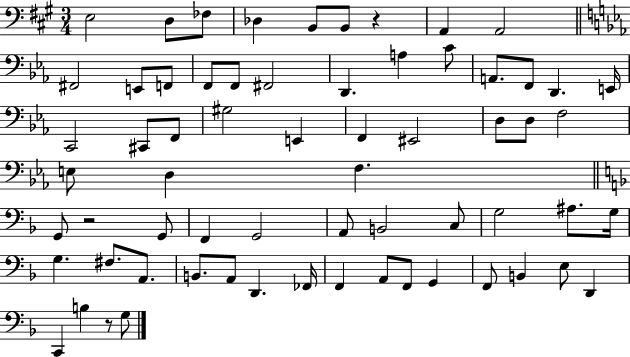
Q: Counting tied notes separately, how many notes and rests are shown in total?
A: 65